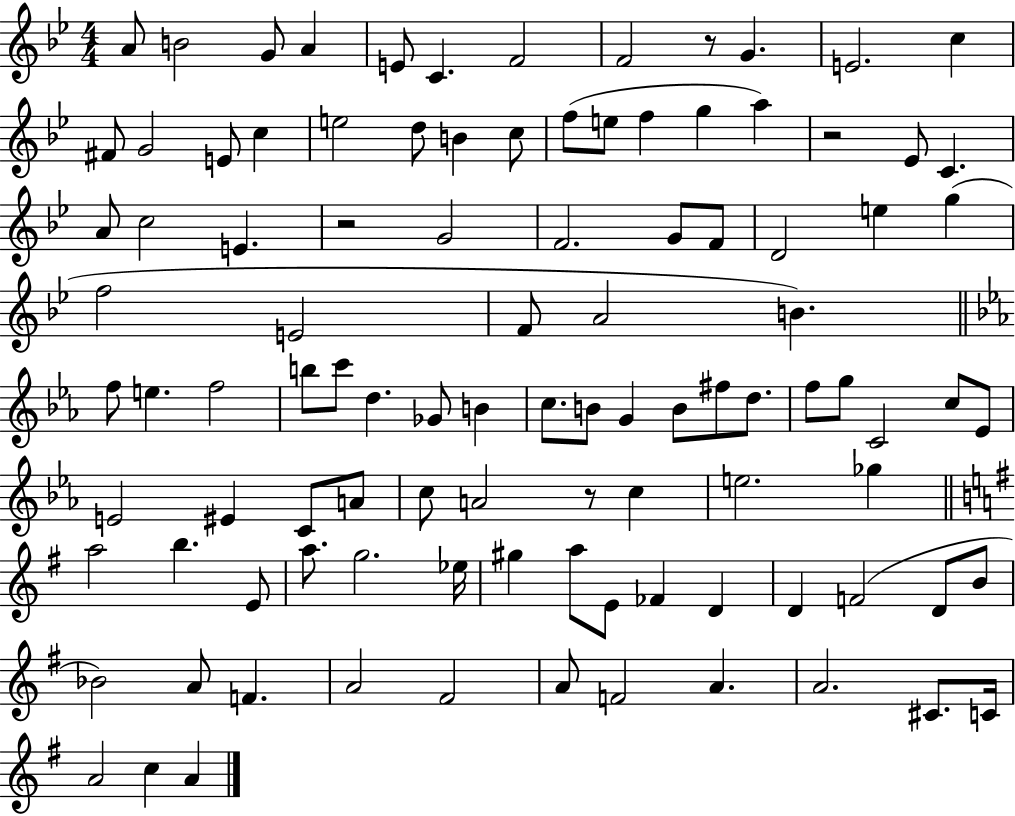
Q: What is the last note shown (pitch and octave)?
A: A4